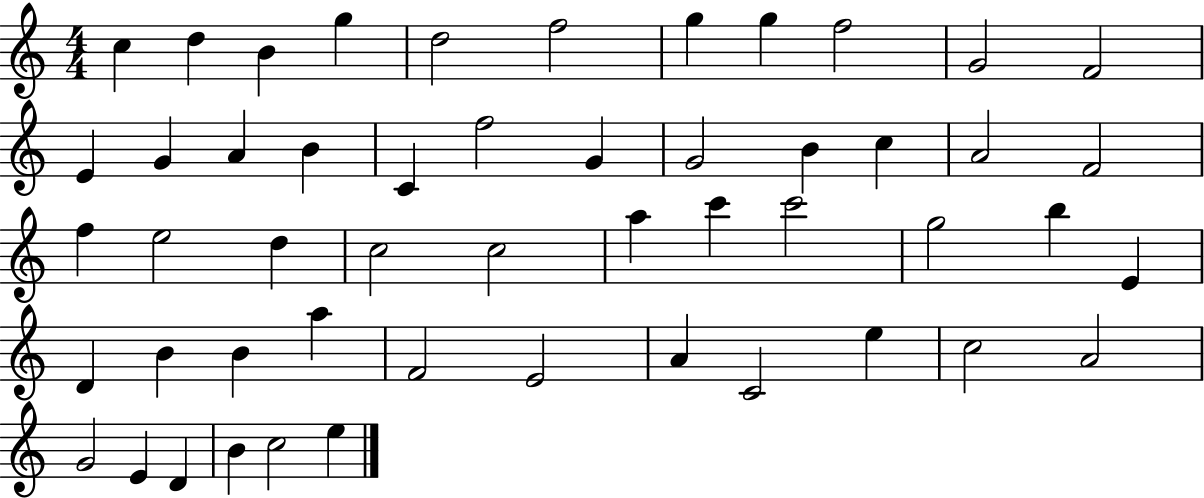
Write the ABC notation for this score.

X:1
T:
M:4/4
L:1/8
K:C
c2 d2 B2 g2 | d4 f4 | g2 g2 f4 | G4 F4 |
E2 G2 A2 B2 | C2 f4 G2 | G4 B2 c2 | A4 F4 |
f2 e4 d2 | c4 c4 | a2 c'2 c'4 | g4 b2 E2 |
D2 B2 B2 a2 | F4 E4 | A2 C4 e2 | c4 A4 |
G4 E2 D2 | B2 c4 e2 |]